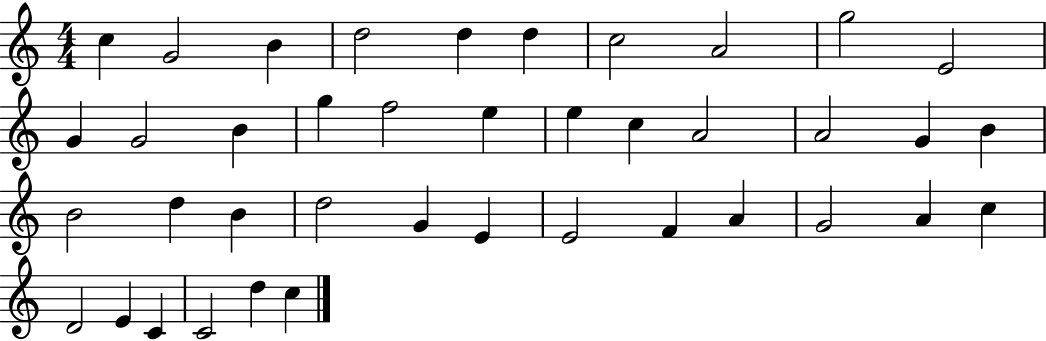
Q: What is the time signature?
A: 4/4